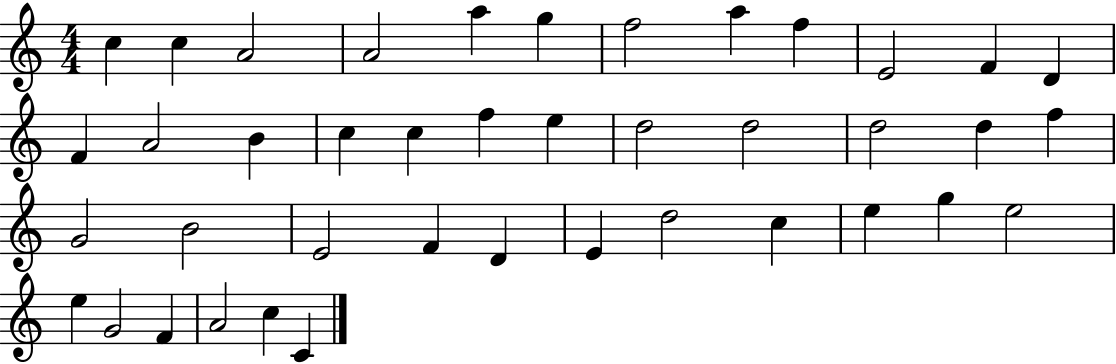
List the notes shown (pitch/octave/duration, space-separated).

C5/q C5/q A4/h A4/h A5/q G5/q F5/h A5/q F5/q E4/h F4/q D4/q F4/q A4/h B4/q C5/q C5/q F5/q E5/q D5/h D5/h D5/h D5/q F5/q G4/h B4/h E4/h F4/q D4/q E4/q D5/h C5/q E5/q G5/q E5/h E5/q G4/h F4/q A4/h C5/q C4/q